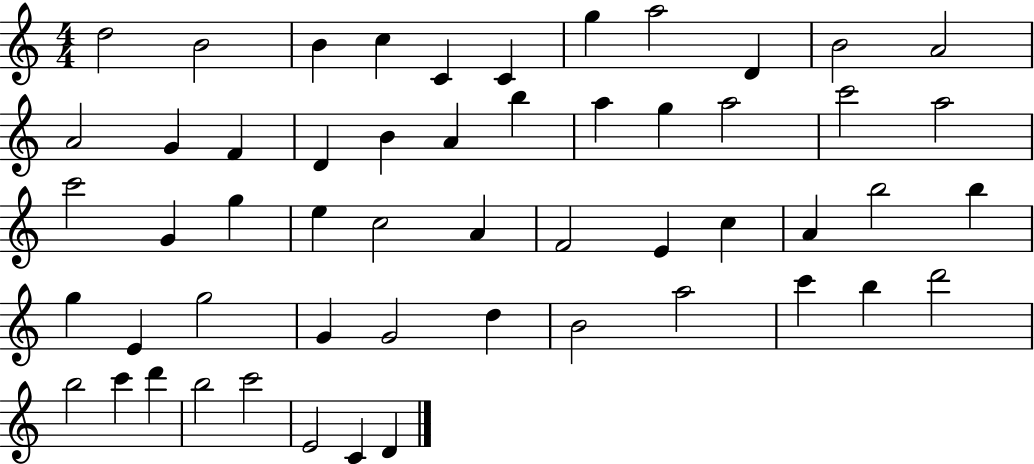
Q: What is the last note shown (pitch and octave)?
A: D4